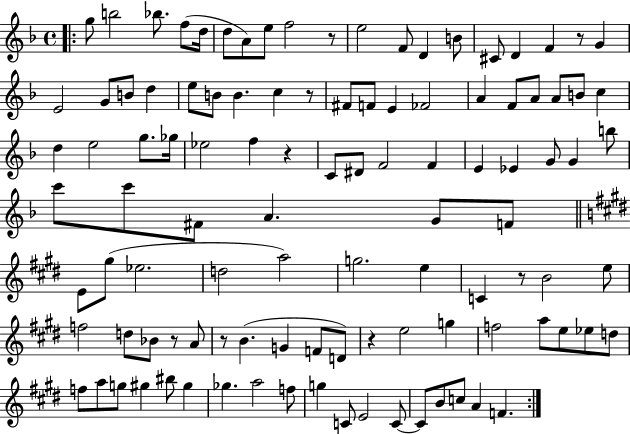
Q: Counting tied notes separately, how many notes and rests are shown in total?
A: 107